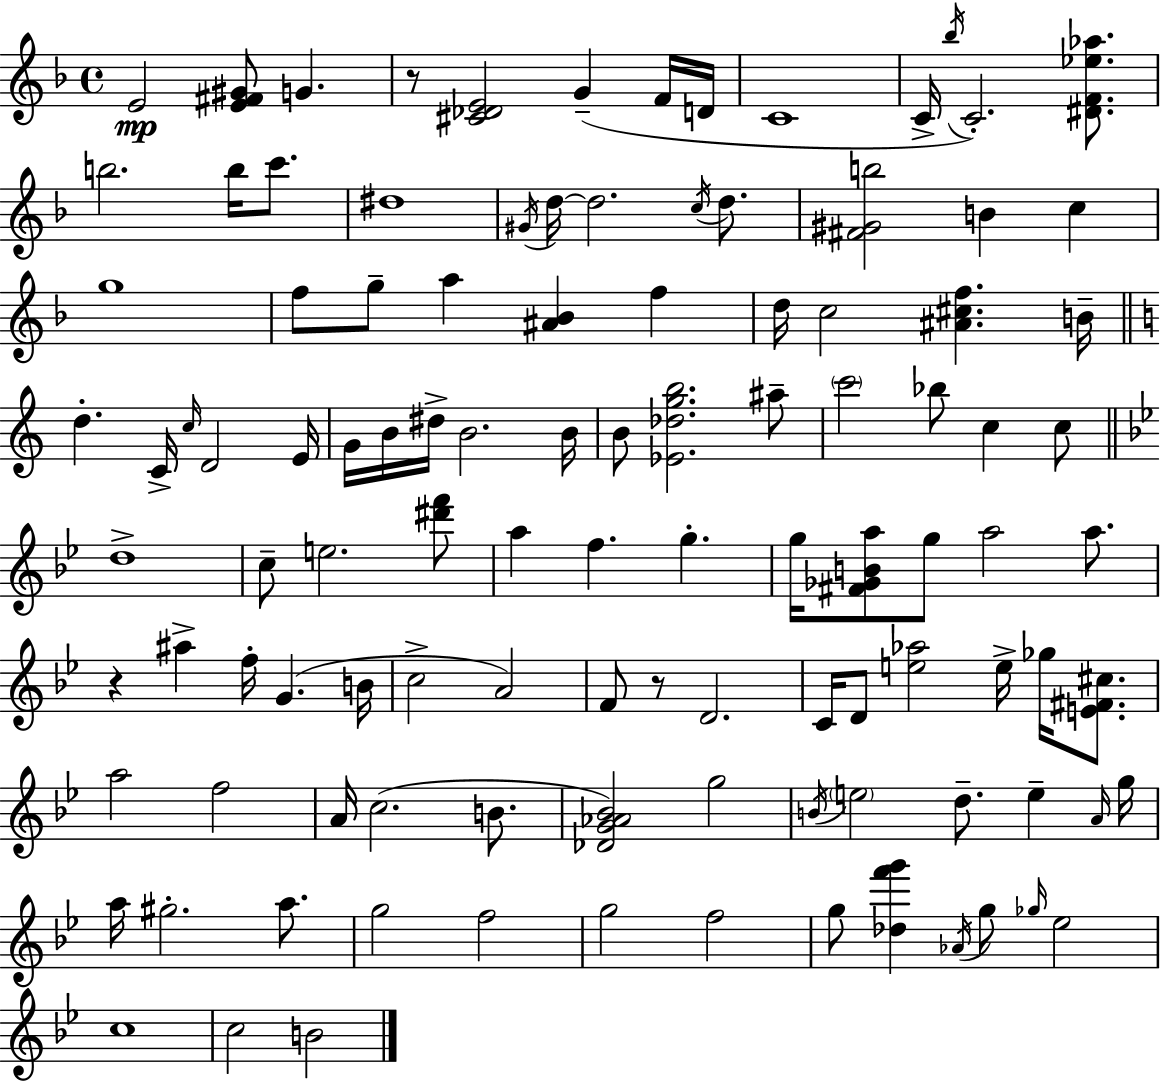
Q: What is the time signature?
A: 4/4